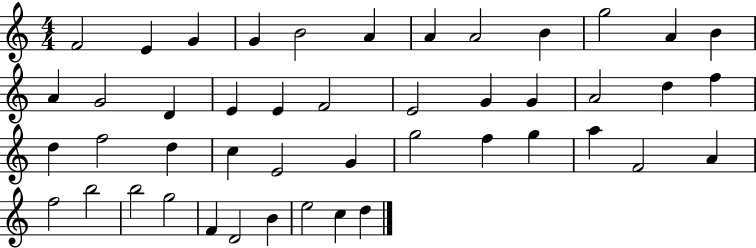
X:1
T:
M:4/4
L:1/8
K:C
F4 E2 G2 | G2 B4 A2 | A2 A4 B2 | g4 A2 B2 |
A2 G4 D2 | E2 E2 F4 | E4 G2 G2 | A4 d2 f2 |
d2 f4 d2 | c2 E4 G2 | g4 f2 g2 | a2 F4 A2 |
f4 b4 | b4 g4 | F2 D4 B2 | e4 c2 d2 |]